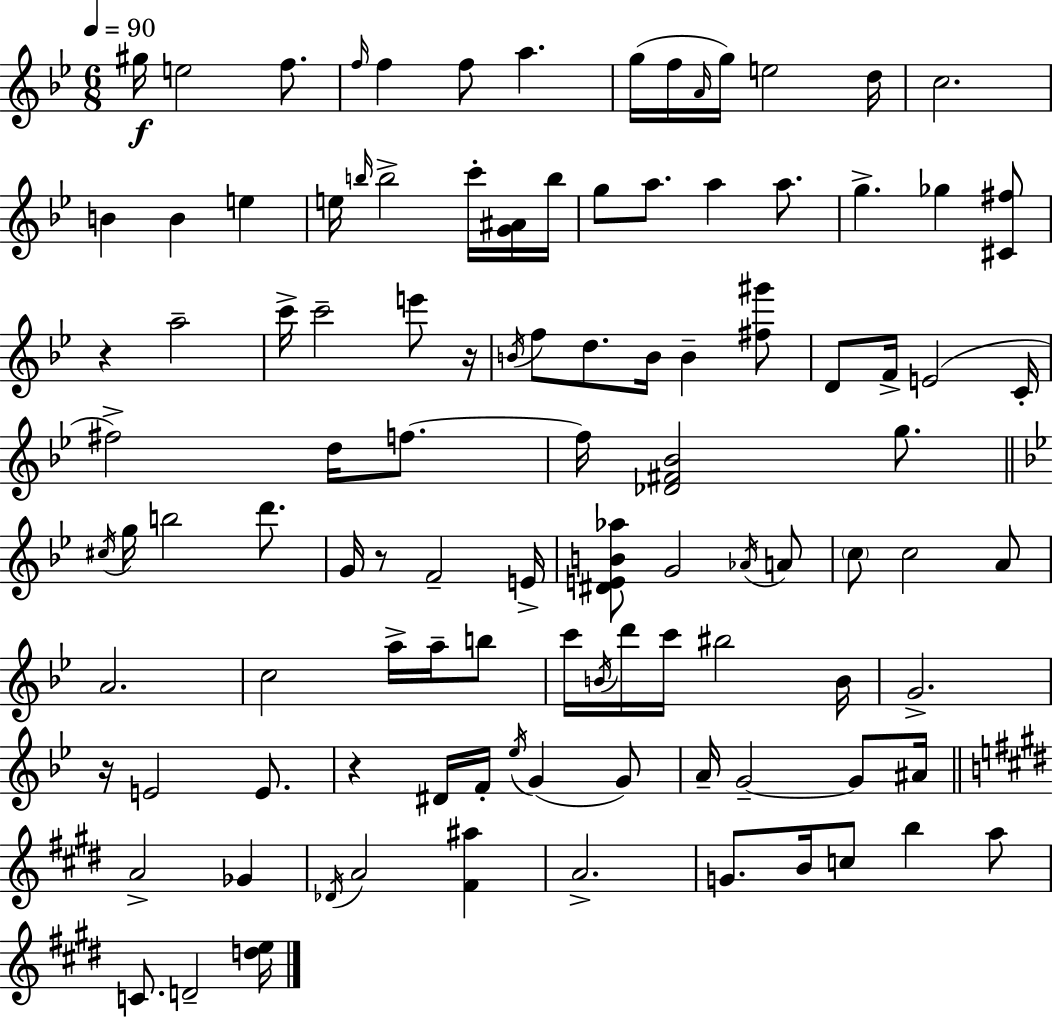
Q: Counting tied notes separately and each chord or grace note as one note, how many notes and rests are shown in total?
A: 106